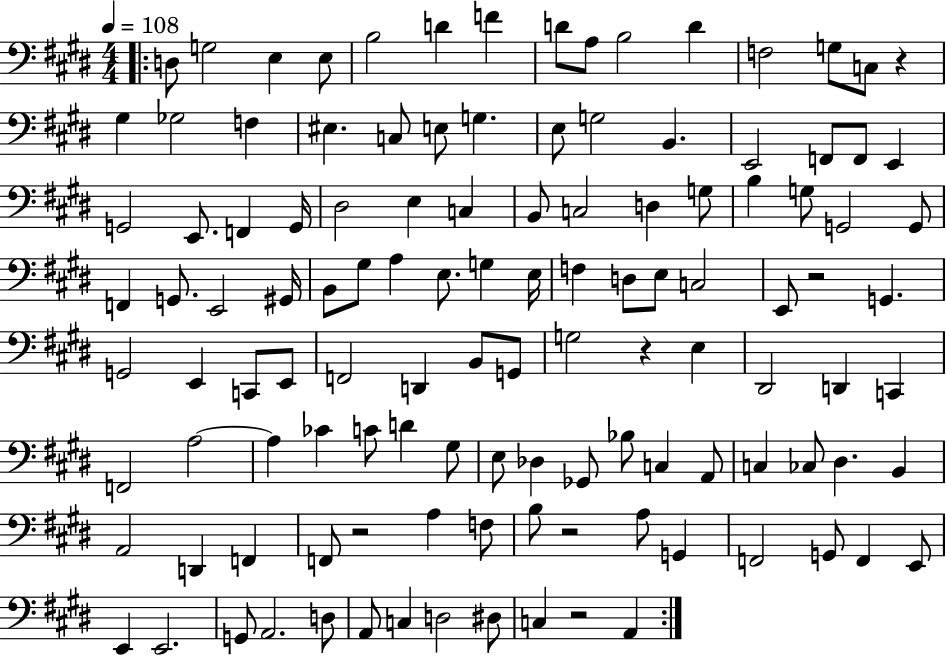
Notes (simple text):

D3/e G3/h E3/q E3/e B3/h D4/q F4/q D4/e A3/e B3/h D4/q F3/h G3/e C3/e R/q G#3/q Gb3/h F3/q E#3/q. C3/e E3/e G3/q. E3/e G3/h B2/q. E2/h F2/e F2/e E2/q G2/h E2/e. F2/q G2/s D#3/h E3/q C3/q B2/e C3/h D3/q G3/e B3/q G3/e G2/h G2/e F2/q G2/e. E2/h G#2/s B2/e G#3/e A3/q E3/e. G3/q E3/s F3/q D3/e E3/e C3/h E2/e R/h G2/q. G2/h E2/q C2/e E2/e F2/h D2/q B2/e G2/e G3/h R/q E3/q D#2/h D2/q C2/q F2/h A3/h A3/q Cb4/q C4/e D4/q G#3/e E3/e Db3/q Gb2/e Bb3/e C3/q A2/e C3/q Cb3/e D#3/q. B2/q A2/h D2/q F2/q F2/e R/h A3/q F3/e B3/e R/h A3/e G2/q F2/h G2/e F2/q E2/e E2/q E2/h. G2/e A2/h. D3/e A2/e C3/q D3/h D#3/e C3/q R/h A2/q